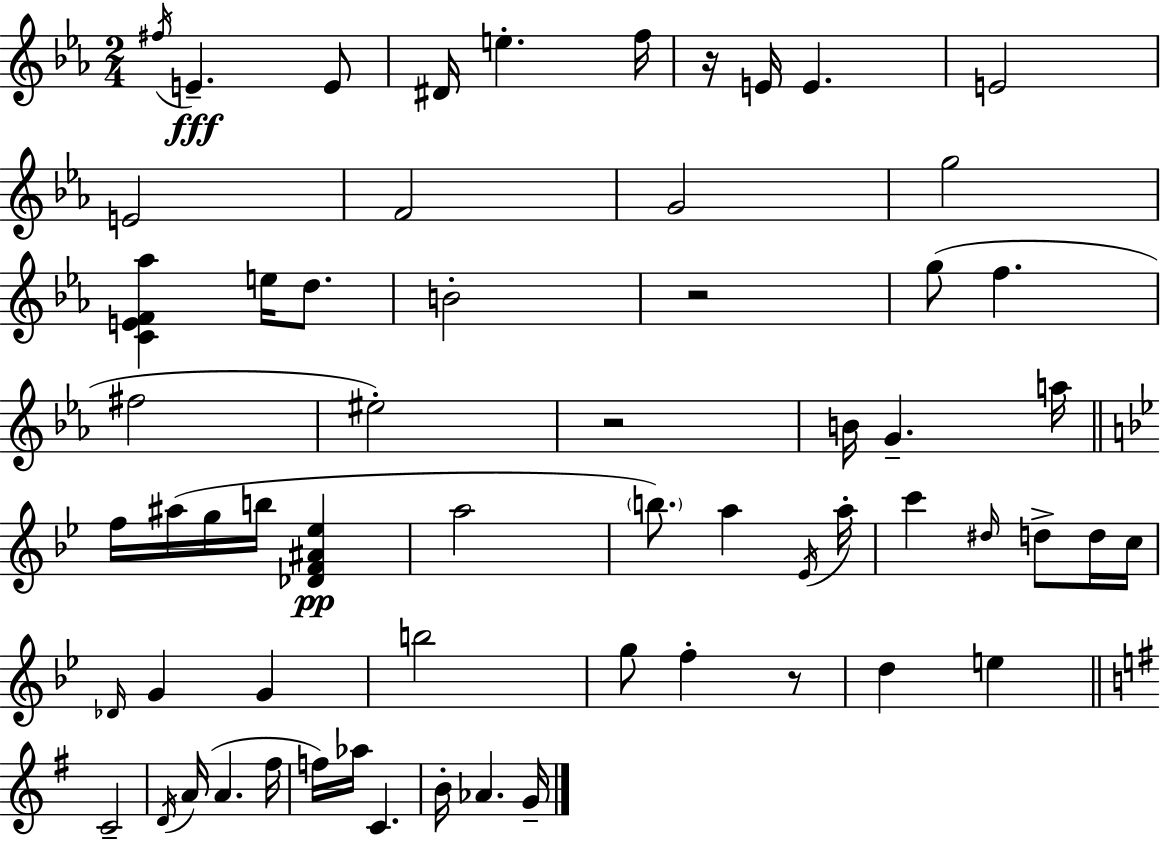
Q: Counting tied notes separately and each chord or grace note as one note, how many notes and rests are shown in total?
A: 62